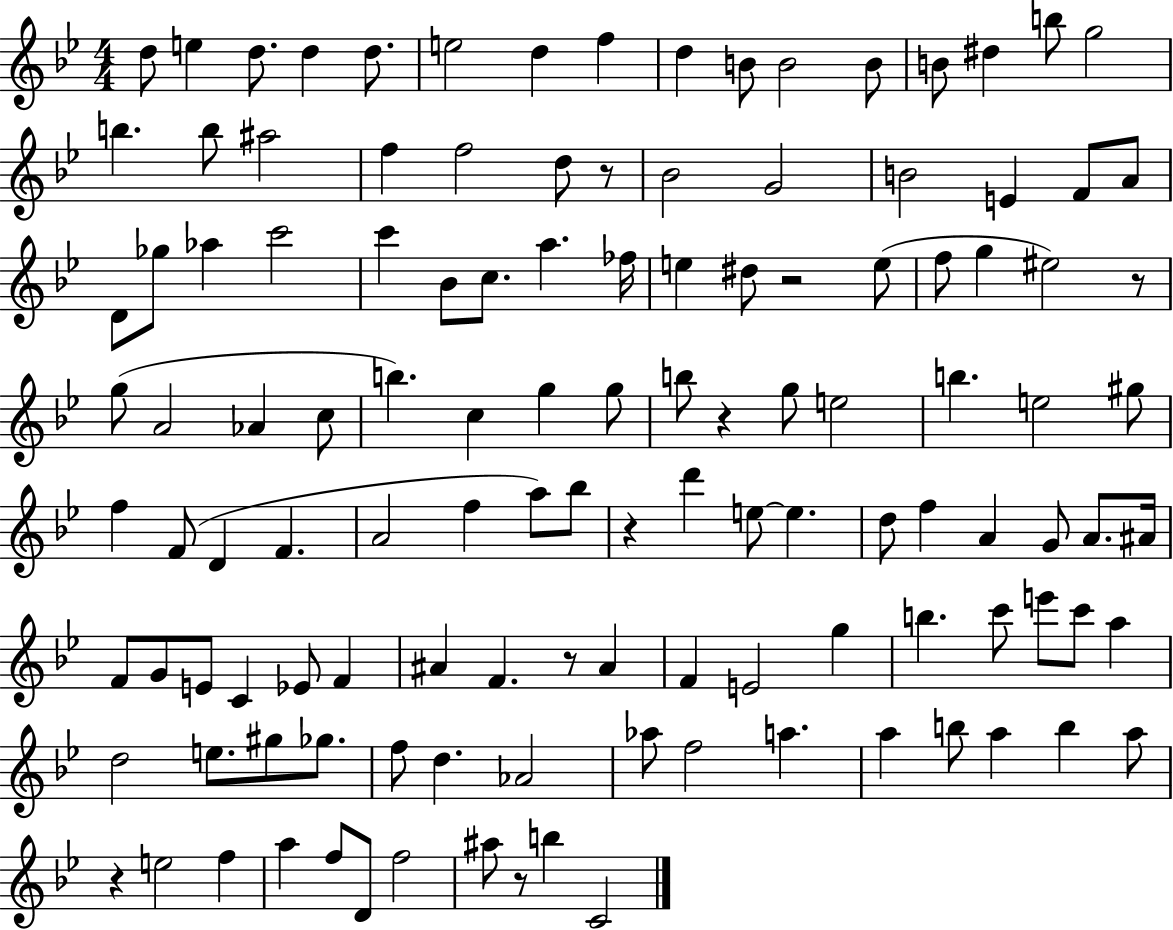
D5/e E5/q D5/e. D5/q D5/e. E5/h D5/q F5/q D5/q B4/e B4/h B4/e B4/e D#5/q B5/e G5/h B5/q. B5/e A#5/h F5/q F5/h D5/e R/e Bb4/h G4/h B4/h E4/q F4/e A4/e D4/e Gb5/e Ab5/q C6/h C6/q Bb4/e C5/e. A5/q. Fb5/s E5/q D#5/e R/h E5/e F5/e G5/q E#5/h R/e G5/e A4/h Ab4/q C5/e B5/q. C5/q G5/q G5/e B5/e R/q G5/e E5/h B5/q. E5/h G#5/e F5/q F4/e D4/q F4/q. A4/h F5/q A5/e Bb5/e R/q D6/q E5/e E5/q. D5/e F5/q A4/q G4/e A4/e. A#4/s F4/e G4/e E4/e C4/q Eb4/e F4/q A#4/q F4/q. R/e A#4/q F4/q E4/h G5/q B5/q. C6/e E6/e C6/e A5/q D5/h E5/e. G#5/e Gb5/e. F5/e D5/q. Ab4/h Ab5/e F5/h A5/q. A5/q B5/e A5/q B5/q A5/e R/q E5/h F5/q A5/q F5/e D4/e F5/h A#5/e R/e B5/q C4/h